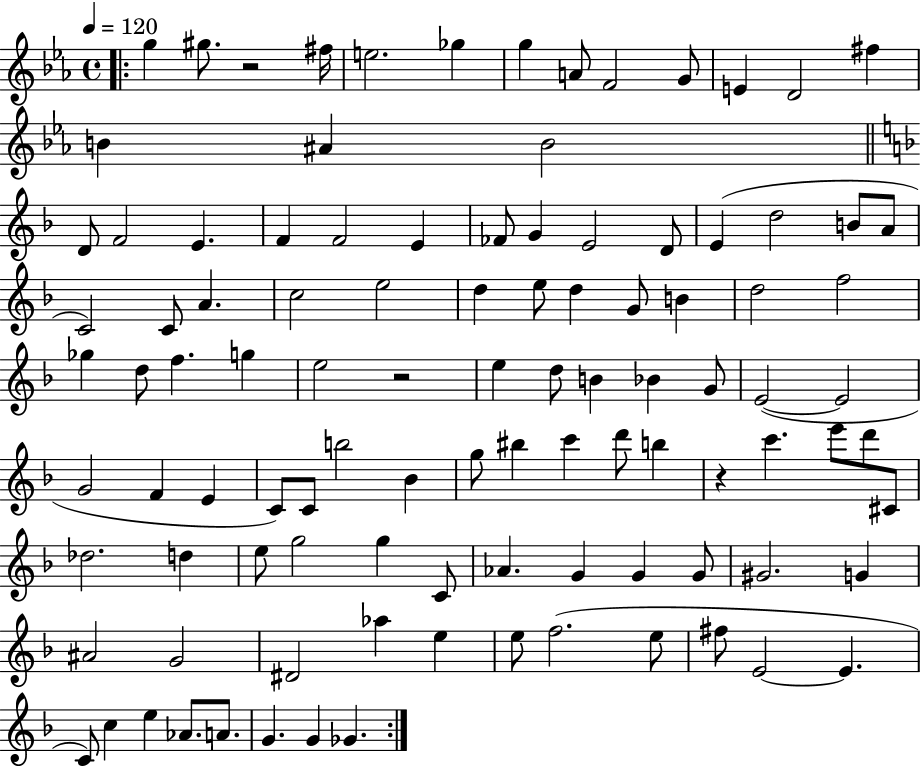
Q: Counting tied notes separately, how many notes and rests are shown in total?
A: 103